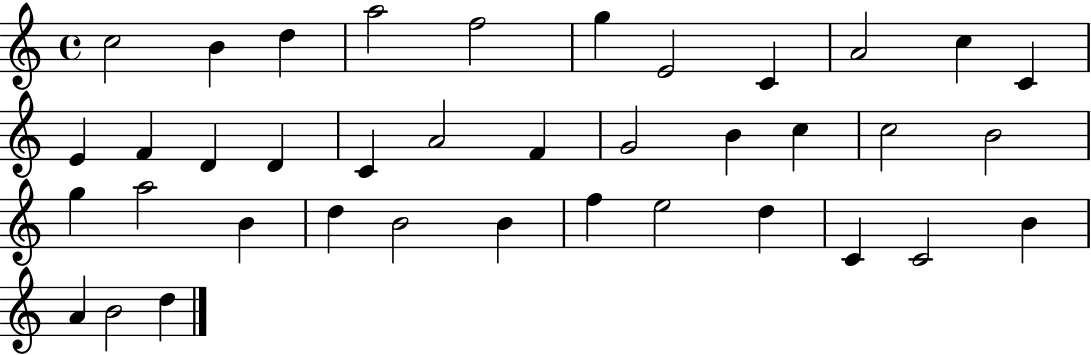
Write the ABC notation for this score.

X:1
T:
M:C
L:1/8
K:C
c4 B2 d2 | a4 f4 | g2 E4 C2 | A4 c2 C2 |
E2 F2 D2 D2 | C2 A4 F2 | G4 B2 c2 | c4 B4 |
g2 a4 B2 | d2 B4 B2 | f2 e4 d2 | C2 C4 B2 |
A2 B4 d2 |]